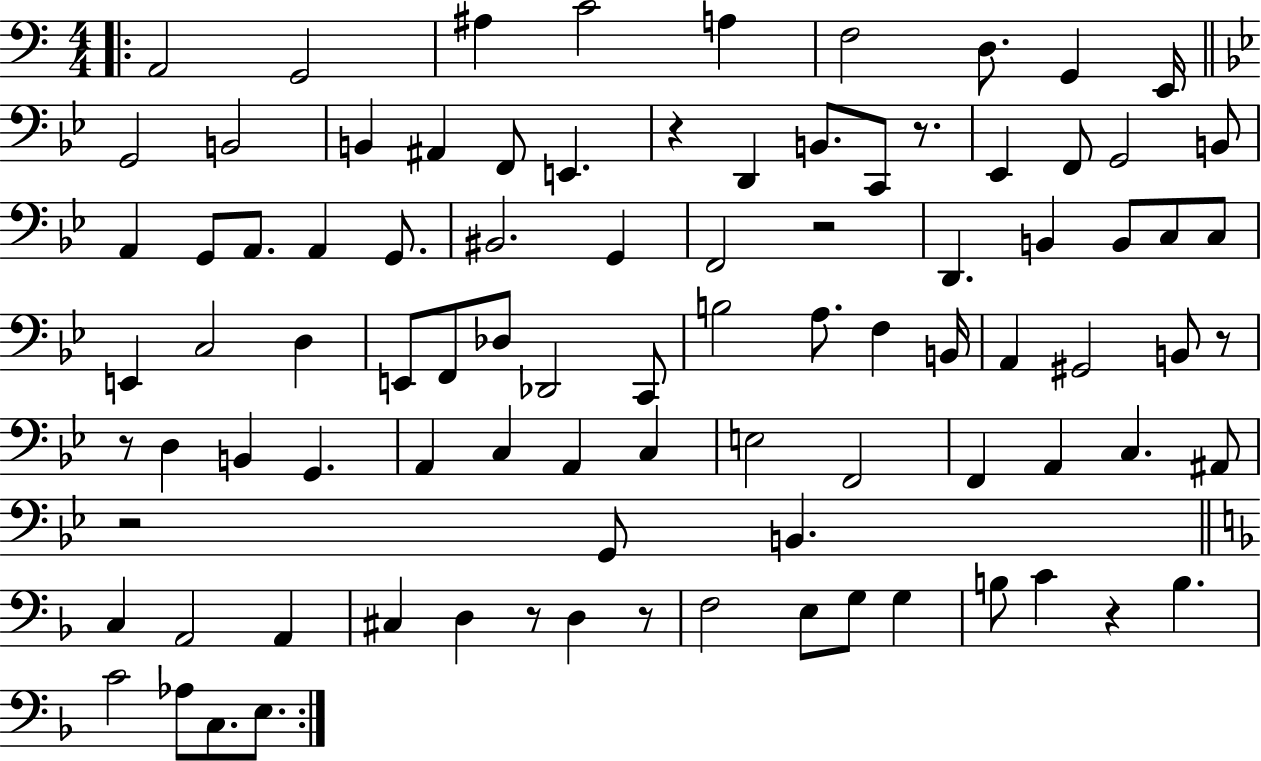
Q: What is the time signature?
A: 4/4